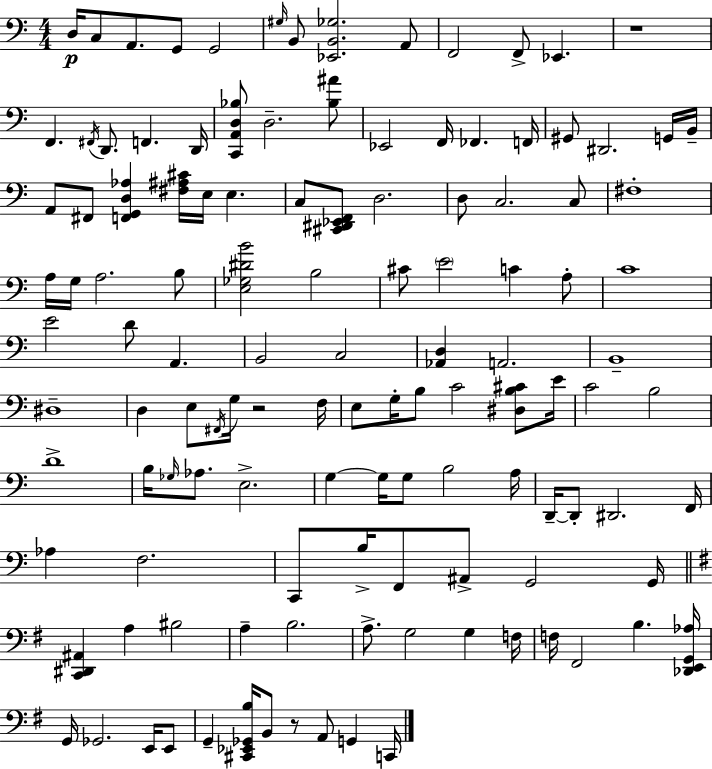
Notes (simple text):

D3/s C3/e A2/e. G2/e G2/h {G#3/s} B2/e [Eb2,B2,Gb3]/h. A2/e F2/h F2/e Eb2/q. R/w F2/q. {F#2/s} D2/e. F2/q. D2/s [C2,A2,D3,Bb3]/e D3/h. [Bb3,A#4]/e Eb2/h F2/s Fb2/q. F2/s G#2/e D#2/h. G2/s B2/s A2/e F#2/e [F2,G2,D3,Ab3]/q [F#3,A#3,C#4]/s E3/s E3/q. C3/e [C#2,D#2,Eb2,F2]/e D3/h. D3/e C3/h. C3/e F#3/w A3/s G3/s A3/h. B3/e [E3,Gb3,D#4,B4]/h B3/h C#4/e E4/h C4/q A3/e C4/w E4/h D4/e A2/q. B2/h C3/h [Ab2,D3]/q A2/h. B2/w D#3/w D3/q E3/e {F#2/s} G3/s R/h F3/s E3/e G3/s B3/e C4/h [D#3,B3,C#4]/e E4/s C4/h B3/h D4/w B3/s {Gb3/s} Ab3/e. E3/h. G3/q G3/s G3/e B3/h A3/s D2/s D2/e D#2/h. F2/s Ab3/q F3/h. C2/e B3/s F2/e A#2/e G2/h G2/s [C2,D#2,A#2]/q A3/q B#3/h A3/q B3/h. A3/e. G3/h G3/q F3/s F3/s F#2/h B3/q. [Db2,E2,G2,Ab3]/s G2/s Gb2/h. E2/s E2/e G2/q [C#2,Eb2,Gb2,B3]/s B2/e R/e A2/e G2/q C2/s